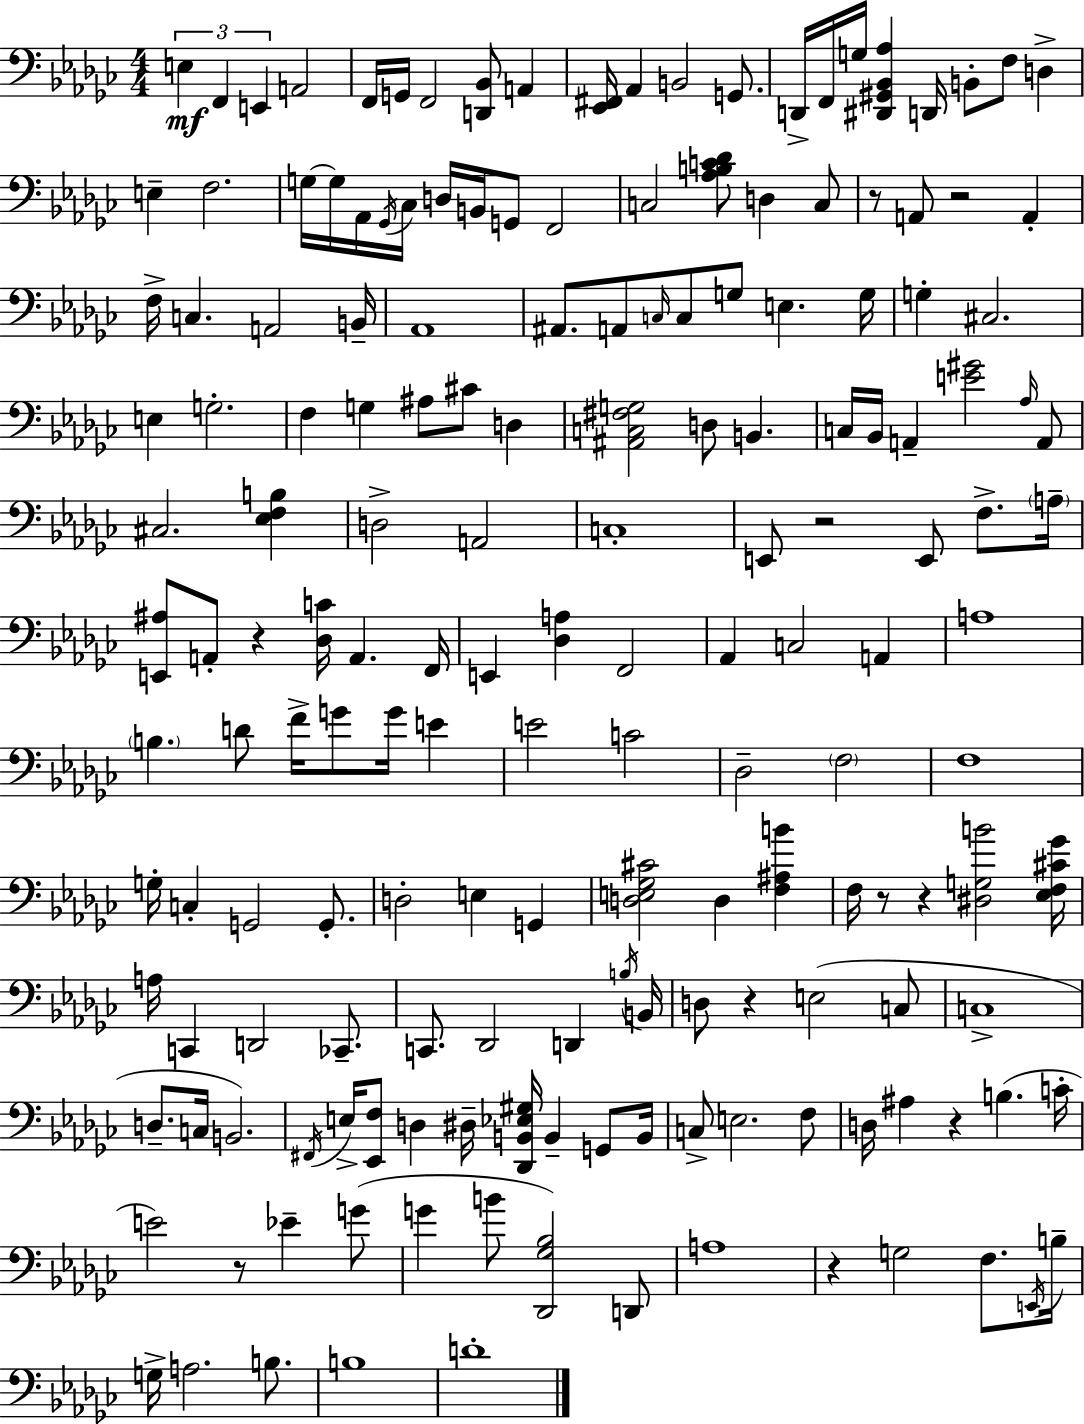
{
  \clef bass
  \numericTimeSignature
  \time 4/4
  \key ees \minor
  \tuplet 3/2 { e4\mf f,4 e,4 } a,2 | f,16 g,16 f,2 <d, bes,>8 a,4 | <ees, fis,>16 aes,4 b,2 g,8. | d,16-> f,16 g16 <dis, gis, bes, aes>4 d,16 b,8-. f8 d4-> | \break e4-- f2. | g16~ g16 aes,16 \acciaccatura { ges,16 } ces16 d16 b,16 g,8 f,2 | c2 <aes b c' des'>8 d4 c8 | r8 a,8 r2 a,4-. | \break f16-> c4. a,2 b,16-- | aes,1 | ais,8. a,8 \grace { c16 } c8 g8 e4. g16 | g4-. cis2. | \break e4 g2.-. | f4 g4 ais8 cis'8 d4 | <ais, c fis g>2 d8 b,4. | c16 bes,16 a,4-- <e' gis'>2 \grace { aes16 } a,8 | \break cis2. <ees f b>4 | d2-> a,2 | c1-. | e,8 r2 e,8 f8.-> \parenthesize a16-- | \break <e, ais>8 a,8-. r4 <des c'>16 a,4. f,16 | e,4 <des a>4 f,2 | aes,4 c2 a,4 | a1 | \break \parenthesize b4. d'8 f'16-> g'8 g'16 e'4 | e'2 c'2 | des2-- \parenthesize f2 | f1 | \break g16-. c4-. g,2 g,8.-. | d2-. e4 g,4 | <d e ges cis'>2 d4 <f ais b'>4 | f16 r8 r4 <dis g b'>2 <ees f cis' ges'>16 | \break a16 c,4 d,2 ces,8.-- | c,8. des,2 d,4 \acciaccatura { b16 } b,16 | d8 r4 e2( c8 | c1-> | \break d8.-- c16 b,2.) | \acciaccatura { fis,16 } e16-> <ees, f>8 d4 dis16-- <des, b, ees gis>16 b,4-- g,8 b,16 | c8-> e2. f8 | d16 ais4 r4 b4.( c'16-. | \break e'2) r8 ees'4-- g'8( | g'4 b'8 <des, ges bes>2) d,8 | a1 | r4 g2 f8. \acciaccatura { e,16 } b16-- | \break g16-> a2. b8. | b1 | d'1-. | \bar "|."
}